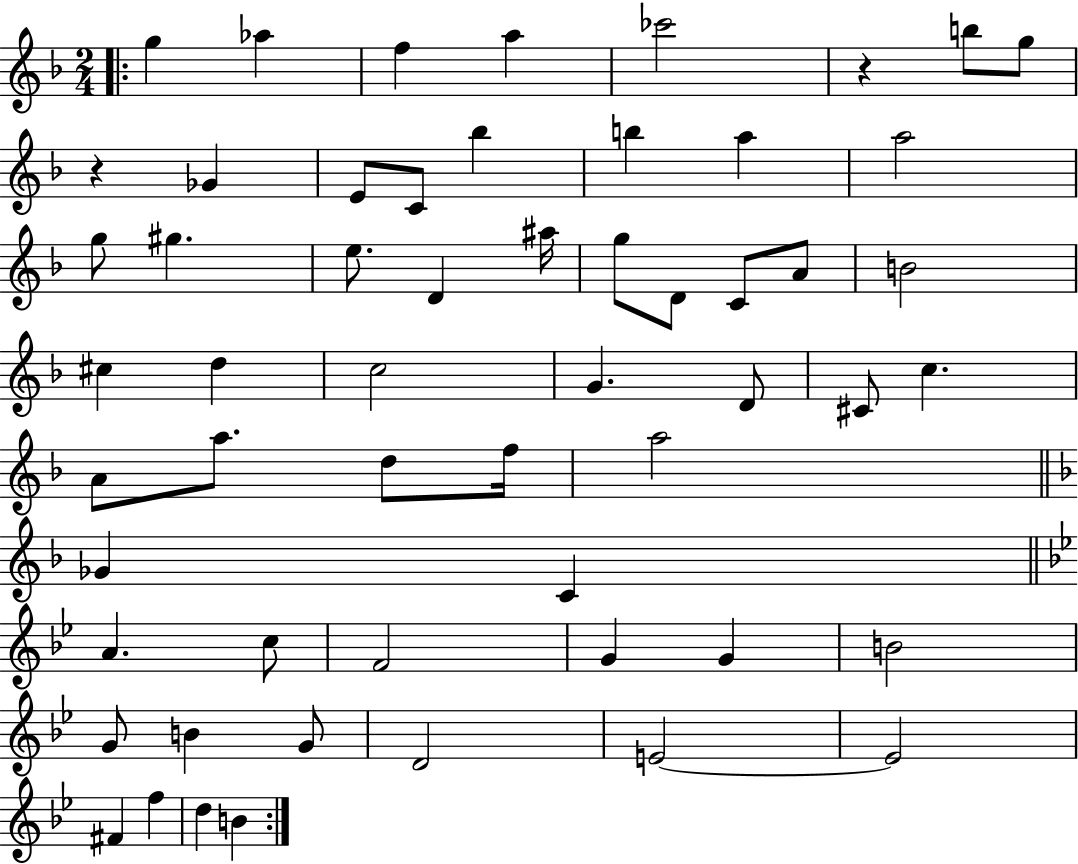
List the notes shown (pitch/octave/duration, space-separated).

G5/q Ab5/q F5/q A5/q Cb6/h R/q B5/e G5/e R/q Gb4/q E4/e C4/e Bb5/q B5/q A5/q A5/h G5/e G#5/q. E5/e. D4/q A#5/s G5/e D4/e C4/e A4/e B4/h C#5/q D5/q C5/h G4/q. D4/e C#4/e C5/q. A4/e A5/e. D5/e F5/s A5/h Gb4/q C4/q A4/q. C5/e F4/h G4/q G4/q B4/h G4/e B4/q G4/e D4/h E4/h E4/h F#4/q F5/q D5/q B4/q